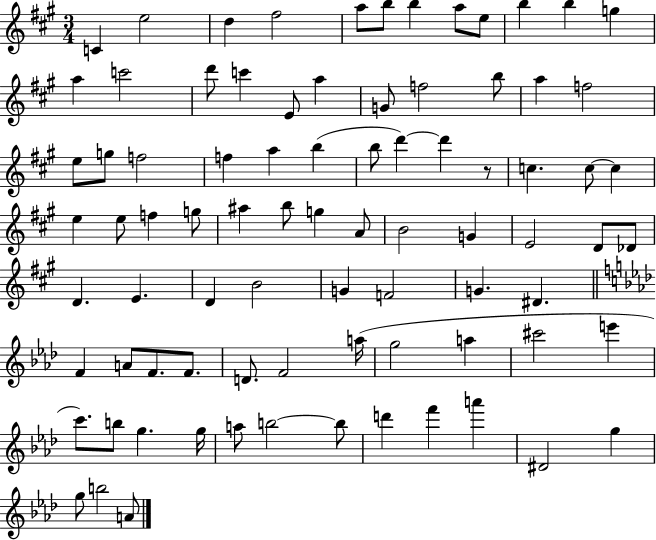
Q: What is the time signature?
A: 3/4